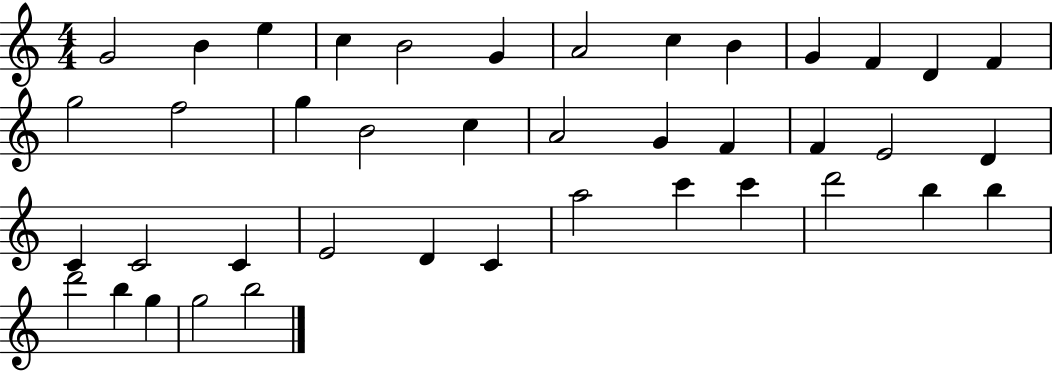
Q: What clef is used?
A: treble